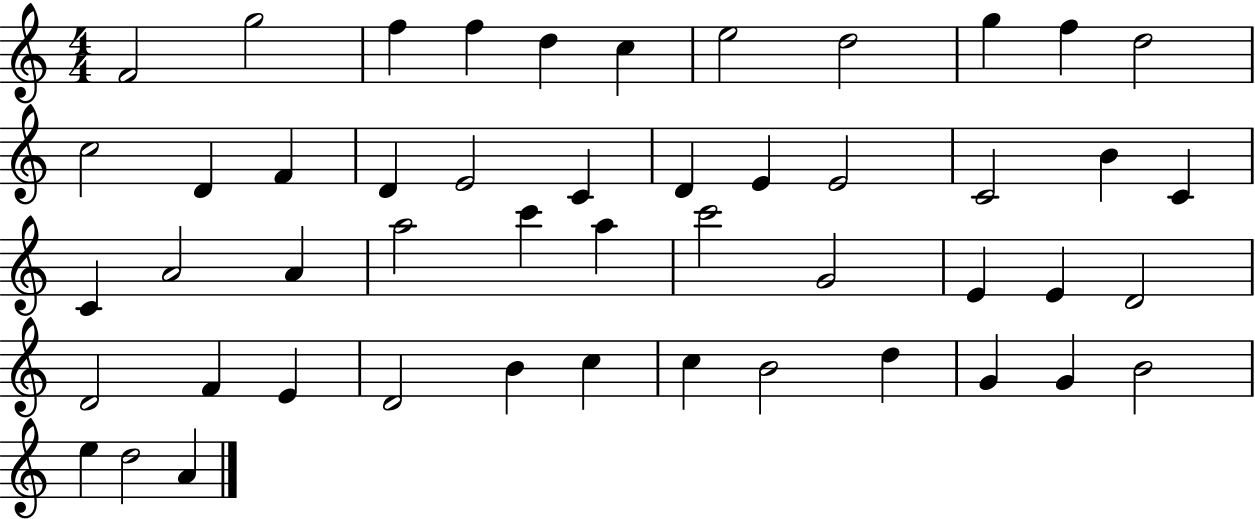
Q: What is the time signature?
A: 4/4